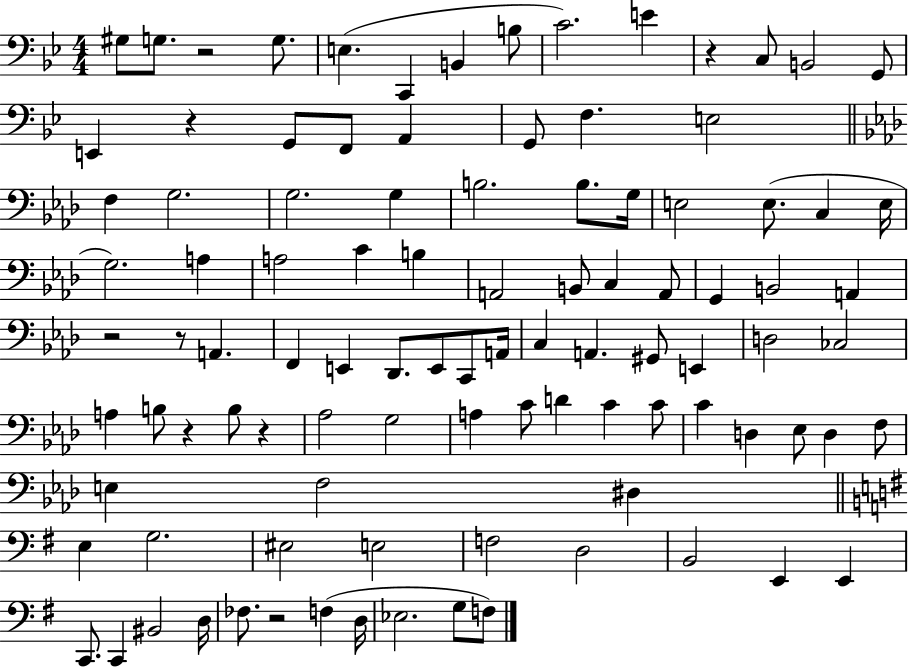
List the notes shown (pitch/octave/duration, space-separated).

G#3/e G3/e. R/h G3/e. E3/q. C2/q B2/q B3/e C4/h. E4/q R/q C3/e B2/h G2/e E2/q R/q G2/e F2/e A2/q G2/e F3/q. E3/h F3/q G3/h. G3/h. G3/q B3/h. B3/e. G3/s E3/h E3/e. C3/q E3/s G3/h. A3/q A3/h C4/q B3/q A2/h B2/e C3/q A2/e G2/q B2/h A2/q R/h R/e A2/q. F2/q E2/q Db2/e. E2/e C2/e A2/s C3/q A2/q. G#2/e E2/q D3/h Cb3/h A3/q B3/e R/q B3/e R/q Ab3/h G3/h A3/q C4/e D4/q C4/q C4/e C4/q D3/q Eb3/e D3/q F3/e E3/q F3/h D#3/q E3/q G3/h. E#3/h E3/h F3/h D3/h B2/h E2/q E2/q C2/e. C2/q B#2/h D3/s Fb3/e. R/h F3/q D3/s Eb3/h. G3/e F3/e